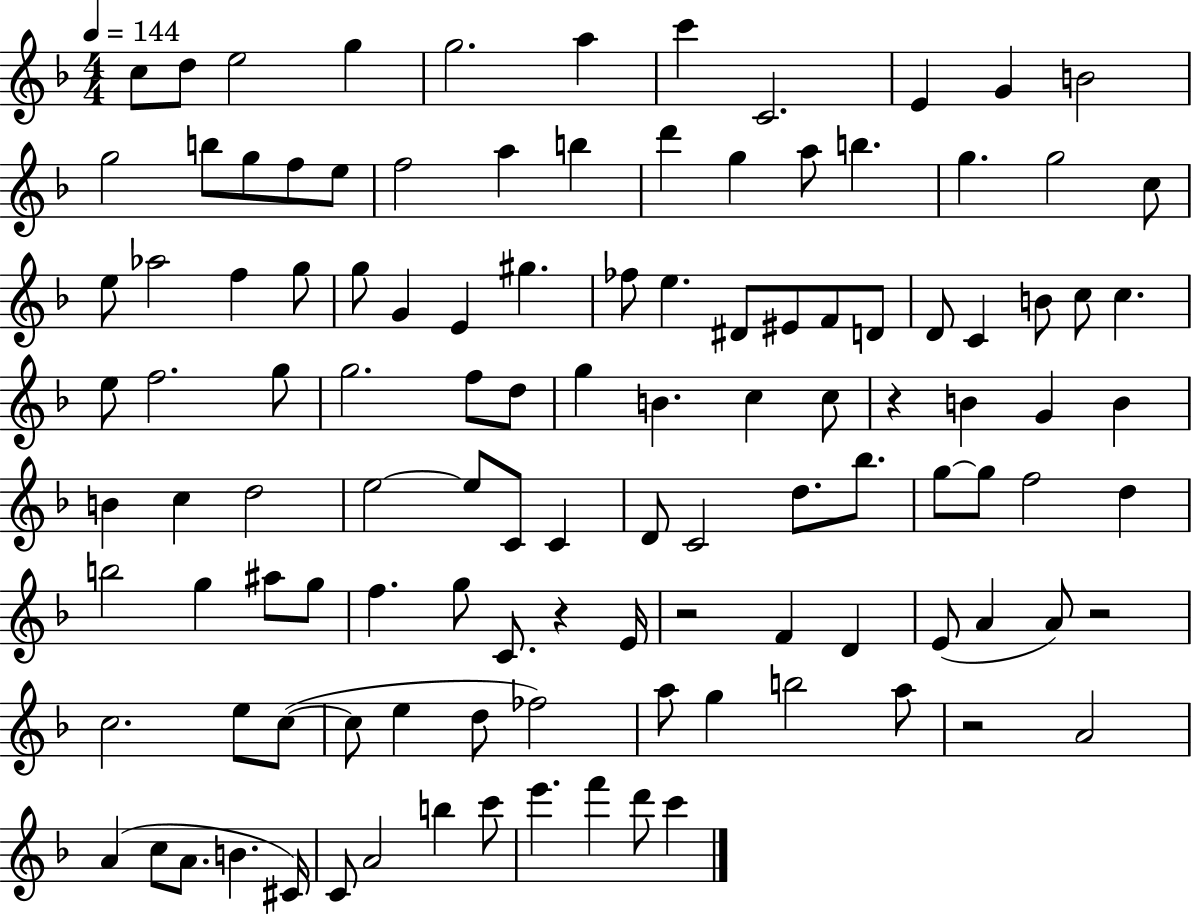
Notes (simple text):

C5/e D5/e E5/h G5/q G5/h. A5/q C6/q C4/h. E4/q G4/q B4/h G5/h B5/e G5/e F5/e E5/e F5/h A5/q B5/q D6/q G5/q A5/e B5/q. G5/q. G5/h C5/e E5/e Ab5/h F5/q G5/e G5/e G4/q E4/q G#5/q. Fb5/e E5/q. D#4/e E#4/e F4/e D4/e D4/e C4/q B4/e C5/e C5/q. E5/e F5/h. G5/e G5/h. F5/e D5/e G5/q B4/q. C5/q C5/e R/q B4/q G4/q B4/q B4/q C5/q D5/h E5/h E5/e C4/e C4/q D4/e C4/h D5/e. Bb5/e. G5/e G5/e F5/h D5/q B5/h G5/q A#5/e G5/e F5/q. G5/e C4/e. R/q E4/s R/h F4/q D4/q E4/e A4/q A4/e R/h C5/h. E5/e C5/e C5/e E5/q D5/e Fb5/h A5/e G5/q B5/h A5/e R/h A4/h A4/q C5/e A4/e. B4/q. C#4/s C4/e A4/h B5/q C6/e E6/q. F6/q D6/e C6/q